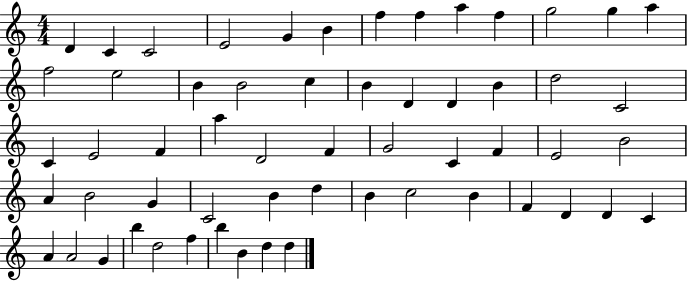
D4/q C4/q C4/h E4/h G4/q B4/q F5/q F5/q A5/q F5/q G5/h G5/q A5/q F5/h E5/h B4/q B4/h C5/q B4/q D4/q D4/q B4/q D5/h C4/h C4/q E4/h F4/q A5/q D4/h F4/q G4/h C4/q F4/q E4/h B4/h A4/q B4/h G4/q C4/h B4/q D5/q B4/q C5/h B4/q F4/q D4/q D4/q C4/q A4/q A4/h G4/q B5/q D5/h F5/q B5/q B4/q D5/q D5/q